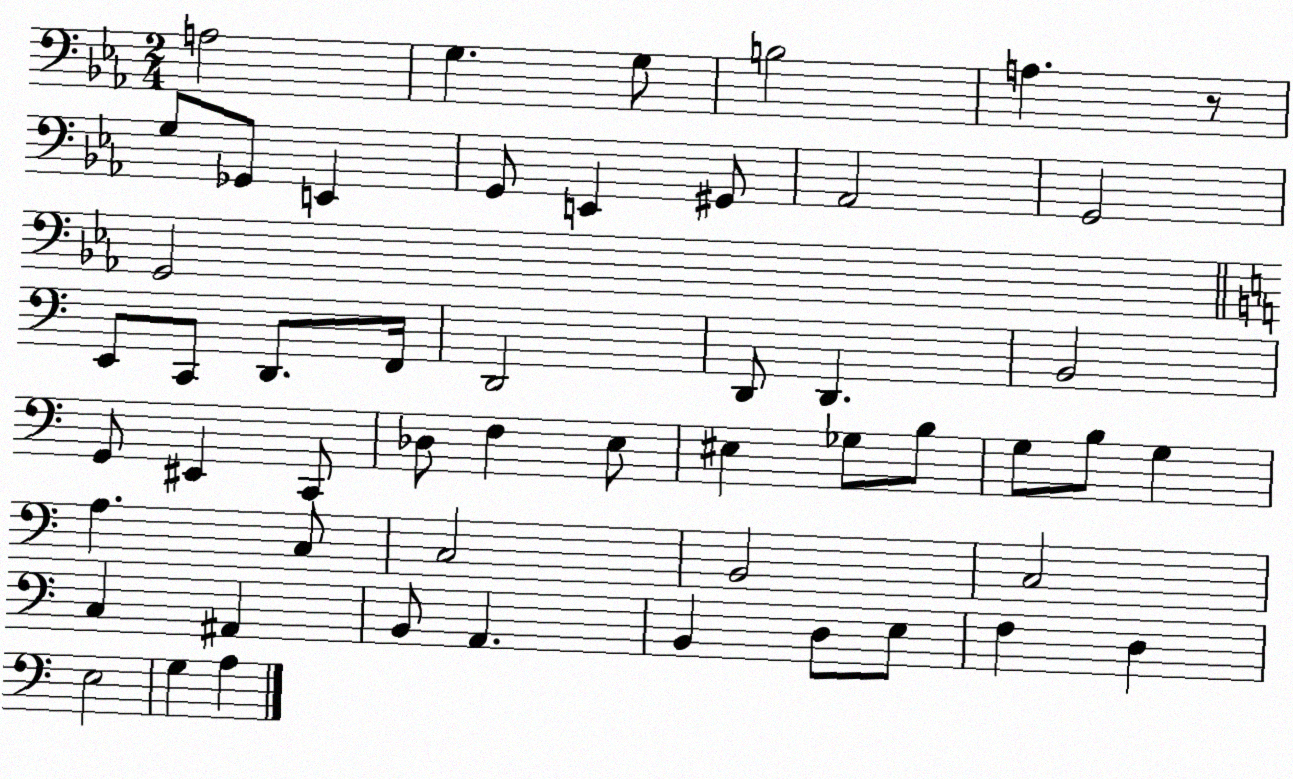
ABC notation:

X:1
T:
M:2/4
L:1/8
K:Eb clef=bass
=A,4 | G,3 G, | =B,4 | =A,3 z |
G, _G,, =E,,2 | G,, =E,,2 ^G,, | A,,4 | G,,4 |
G,,4 ||
K:C clef=bass
E,, C,, D,,3/2 F,,/2 | D,,4 | D,, D,,3 | B,,4 |
G,, ^E,,2 C,, | _D, F,2 E, | ^E,2 _G, B, | G, B, G,2 |
A,3 C, | C,4 | B,,4 | C,4 |
C,2 ^A,,2 | B,, A,,3 | B,,2 D, E, | F,2 D,2 |
E,4 | G,2 A,2 |]